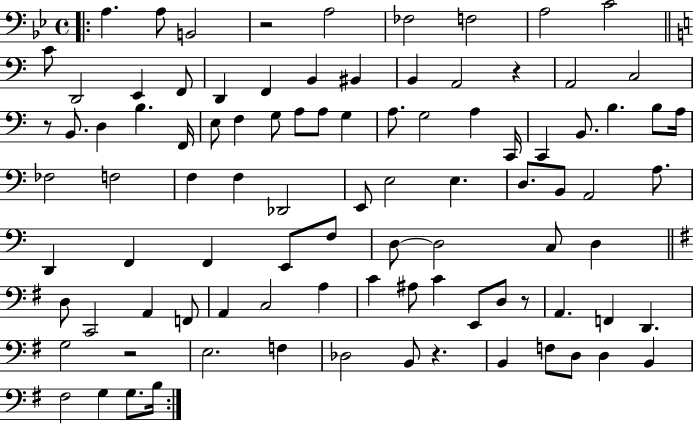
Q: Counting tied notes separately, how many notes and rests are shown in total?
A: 95